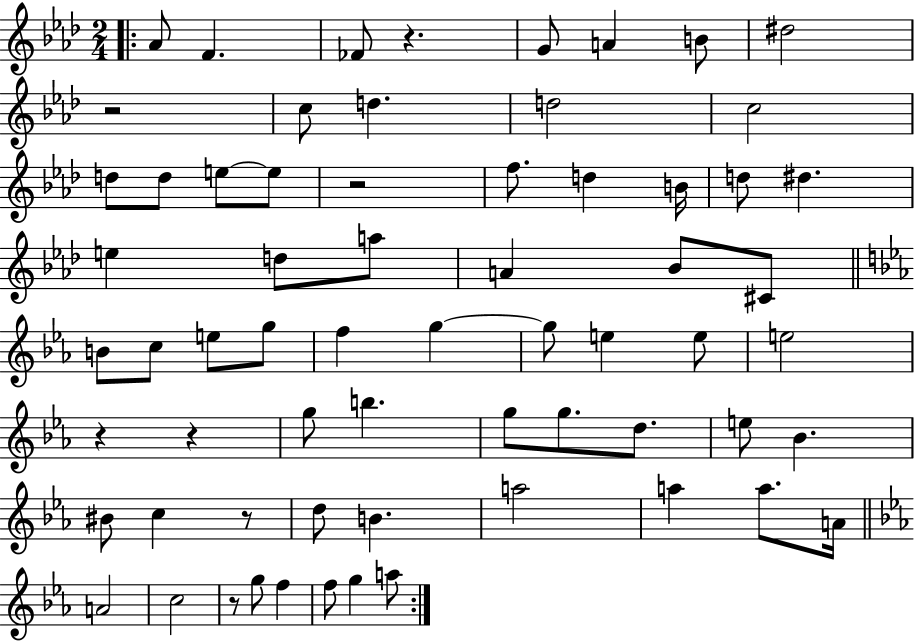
{
  \clef treble
  \numericTimeSignature
  \time 2/4
  \key aes \major
  \repeat volta 2 { \bar ".|:" aes'8 f'4. | fes'8 r4. | g'8 a'4 b'8 | dis''2 | \break r2 | c''8 d''4. | d''2 | c''2 | \break d''8 d''8 e''8~ e''8 | r2 | f''8. d''4 b'16 | d''8 dis''4. | \break e''4 d''8 a''8 | a'4 bes'8 cis'8 | \bar "||" \break \key ees \major b'8 c''8 e''8 g''8 | f''4 g''4~ | g''8 e''4 e''8 | e''2 | \break r4 r4 | g''8 b''4. | g''8 g''8. d''8. | e''8 bes'4. | \break bis'8 c''4 r8 | d''8 b'4. | a''2 | a''4 a''8. a'16 | \break \bar "||" \break \key c \minor a'2 | c''2 | r8 g''8 f''4 | f''8 g''4 a''8 | \break }
}